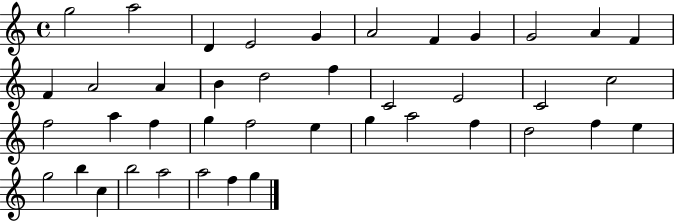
G5/h A5/h D4/q E4/h G4/q A4/h F4/q G4/q G4/h A4/q F4/q F4/q A4/h A4/q B4/q D5/h F5/q C4/h E4/h C4/h C5/h F5/h A5/q F5/q G5/q F5/h E5/q G5/q A5/h F5/q D5/h F5/q E5/q G5/h B5/q C5/q B5/h A5/h A5/h F5/q G5/q